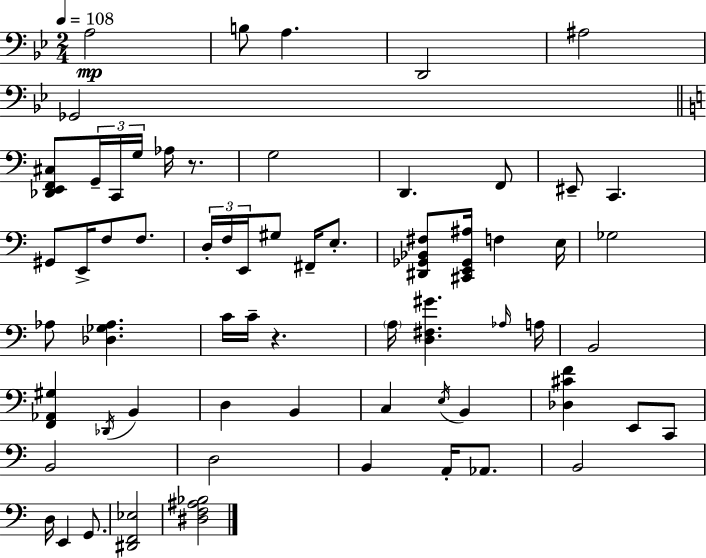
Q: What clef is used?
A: bass